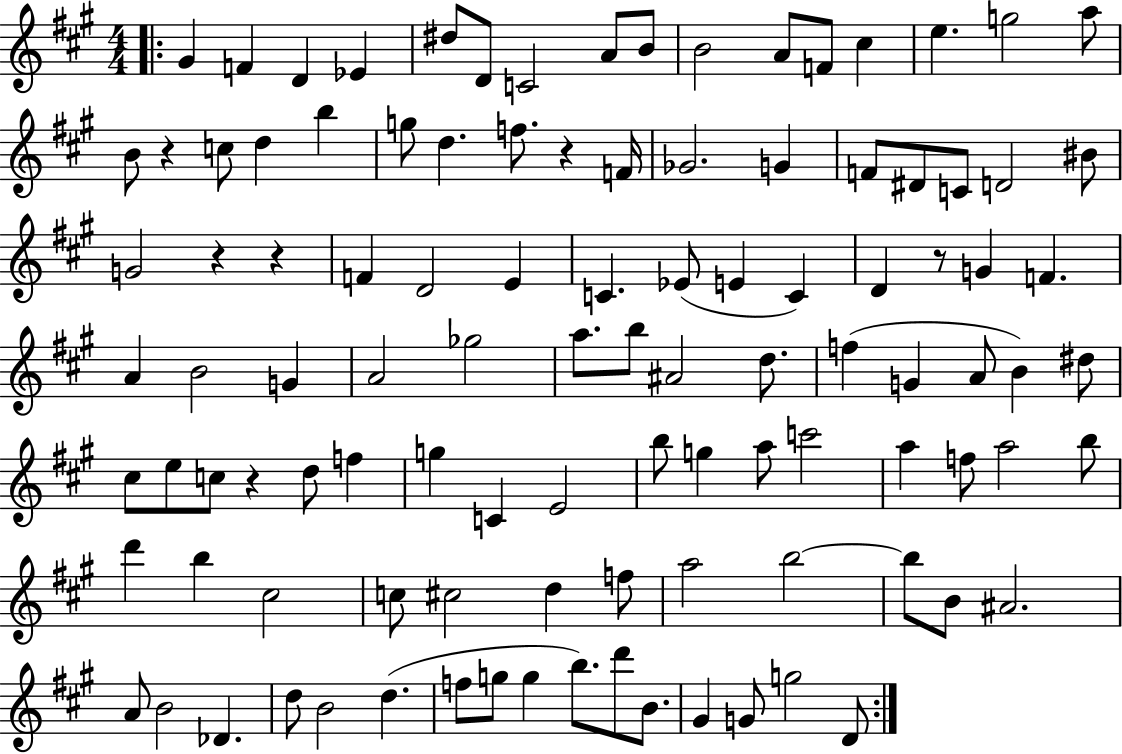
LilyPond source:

{
  \clef treble
  \numericTimeSignature
  \time 4/4
  \key a \major
  \repeat volta 2 { \bar ".|:" gis'4 f'4 d'4 ees'4 | dis''8 d'8 c'2 a'8 b'8 | b'2 a'8 f'8 cis''4 | e''4. g''2 a''8 | \break b'8 r4 c''8 d''4 b''4 | g''8 d''4. f''8. r4 f'16 | ges'2. g'4 | f'8 dis'8 c'8 d'2 bis'8 | \break g'2 r4 r4 | f'4 d'2 e'4 | c'4. ees'8( e'4 c'4) | d'4 r8 g'4 f'4. | \break a'4 b'2 g'4 | a'2 ges''2 | a''8. b''8 ais'2 d''8. | f''4( g'4 a'8 b'4) dis''8 | \break cis''8 e''8 c''8 r4 d''8 f''4 | g''4 c'4 e'2 | b''8 g''4 a''8 c'''2 | a''4 f''8 a''2 b''8 | \break d'''4 b''4 cis''2 | c''8 cis''2 d''4 f''8 | a''2 b''2~ | b''8 b'8 ais'2. | \break a'8 b'2 des'4. | d''8 b'2 d''4.( | f''8 g''8 g''4 b''8.) d'''8 b'8. | gis'4 g'8 g''2 d'8 | \break }
}